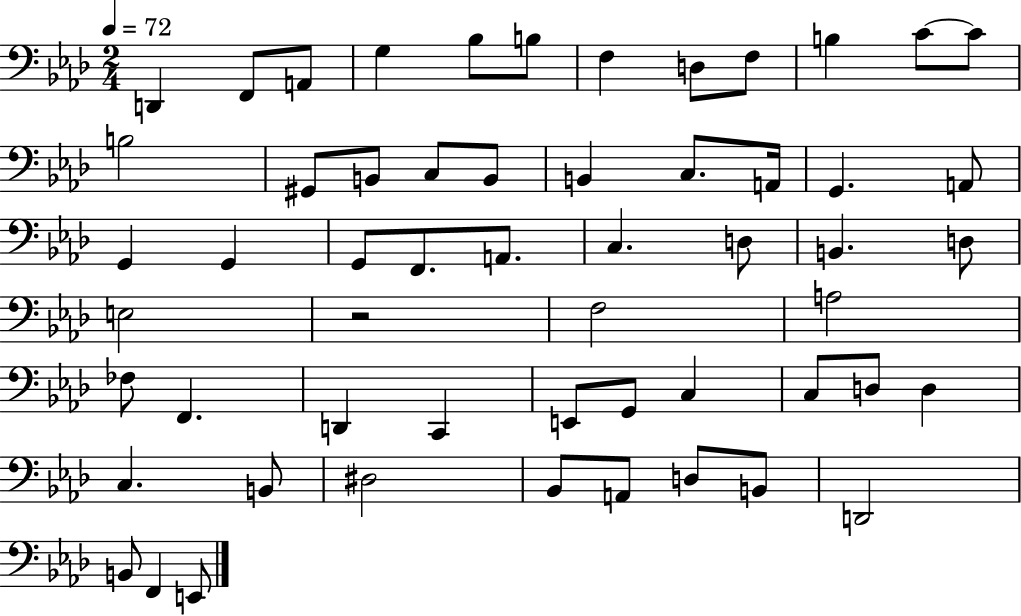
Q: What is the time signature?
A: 2/4